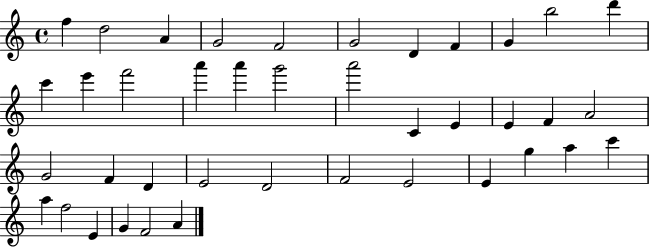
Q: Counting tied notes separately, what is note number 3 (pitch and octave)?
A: A4